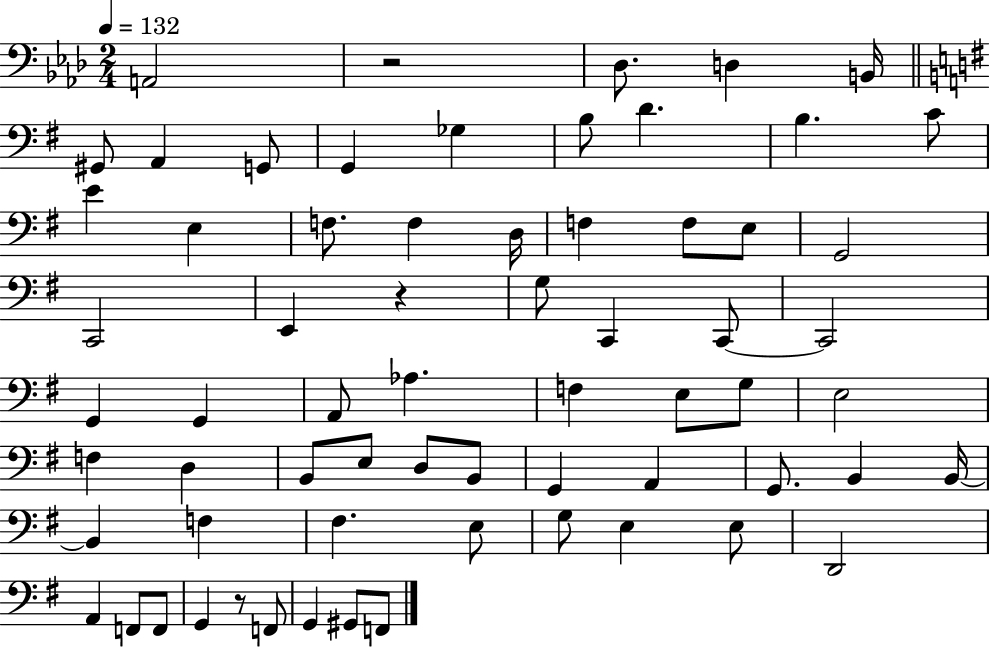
A2/h R/h Db3/e. D3/q B2/s G#2/e A2/q G2/e G2/q Gb3/q B3/e D4/q. B3/q. C4/e E4/q E3/q F3/e. F3/q D3/s F3/q F3/e E3/e G2/h C2/h E2/q R/q G3/e C2/q C2/e C2/h G2/q G2/q A2/e Ab3/q. F3/q E3/e G3/e E3/h F3/q D3/q B2/e E3/e D3/e B2/e G2/q A2/q G2/e. B2/q B2/s B2/q F3/q F#3/q. E3/e G3/e E3/q E3/e D2/h A2/q F2/e F2/e G2/q R/e F2/e G2/q G#2/e F2/e